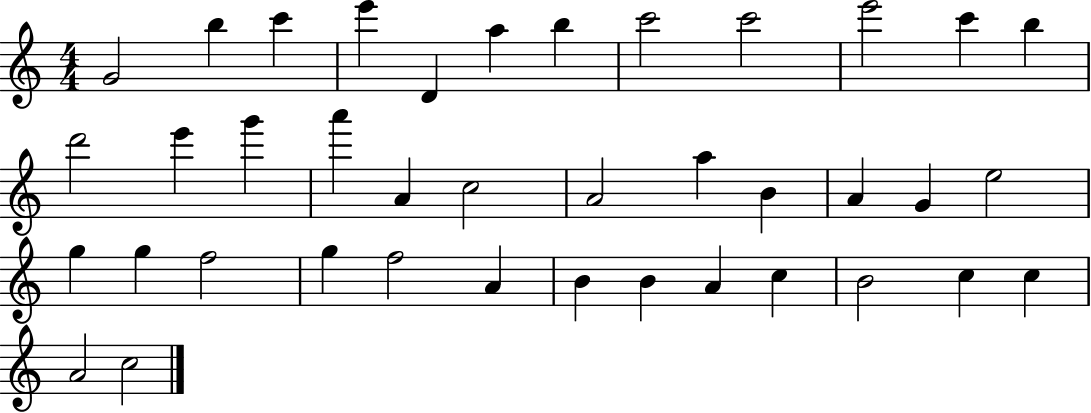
{
  \clef treble
  \numericTimeSignature
  \time 4/4
  \key c \major
  g'2 b''4 c'''4 | e'''4 d'4 a''4 b''4 | c'''2 c'''2 | e'''2 c'''4 b''4 | \break d'''2 e'''4 g'''4 | a'''4 a'4 c''2 | a'2 a''4 b'4 | a'4 g'4 e''2 | \break g''4 g''4 f''2 | g''4 f''2 a'4 | b'4 b'4 a'4 c''4 | b'2 c''4 c''4 | \break a'2 c''2 | \bar "|."
}